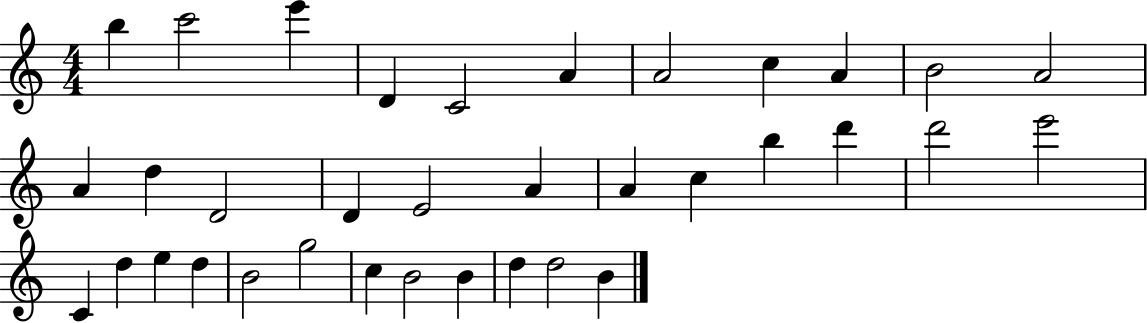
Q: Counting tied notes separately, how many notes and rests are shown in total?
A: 35